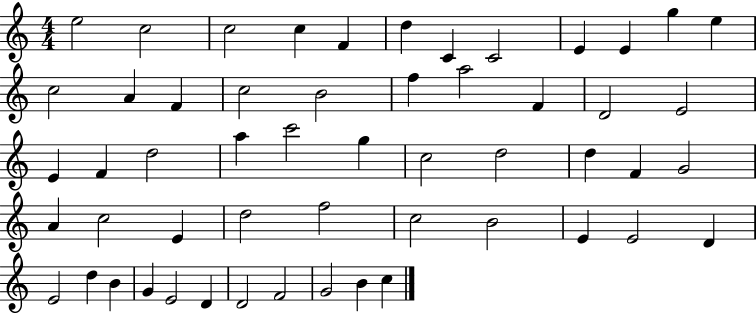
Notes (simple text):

E5/h C5/h C5/h C5/q F4/q D5/q C4/q C4/h E4/q E4/q G5/q E5/q C5/h A4/q F4/q C5/h B4/h F5/q A5/h F4/q D4/h E4/h E4/q F4/q D5/h A5/q C6/h G5/q C5/h D5/h D5/q F4/q G4/h A4/q C5/h E4/q D5/h F5/h C5/h B4/h E4/q E4/h D4/q E4/h D5/q B4/q G4/q E4/h D4/q D4/h F4/h G4/h B4/q C5/q